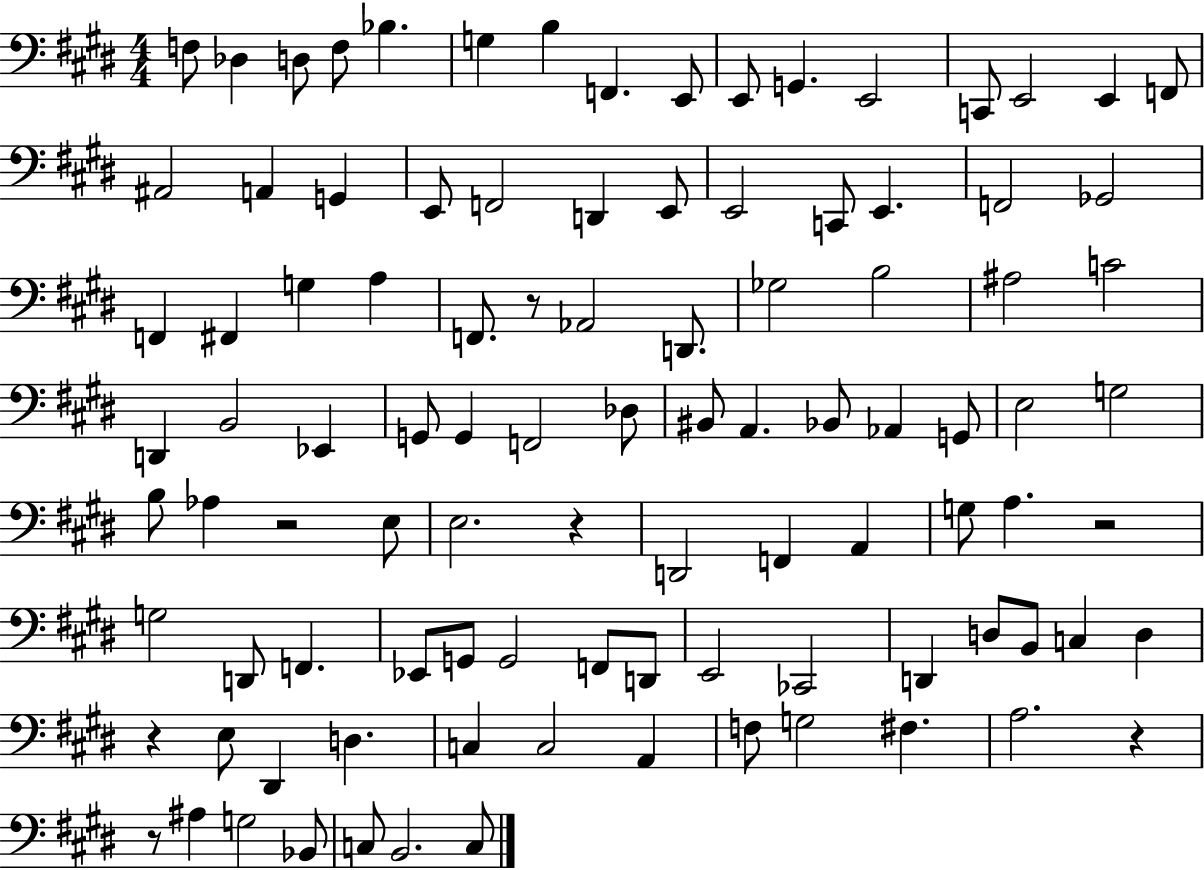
X:1
T:
M:4/4
L:1/8
K:E clef=bass
=F, _D,2 =D, =F, _B,3 | =G,2 B,2 =F,,3 E,, | E,, =G,,3 E,,4 | =C,, E,,4 E,,2 =F,, |
^A,,4 =A,,2 =G,,2 | E,, =F,,4 =D,,2 E,, | E,,4 =C,, E,,3 | =F,,4 _G,,4 |
=F,,2 ^F,,2 =G,2 A,2 | =F,,3/2 z _A,,4 =D,,3/2 | _G,4 B,4 | ^A,4 =C4 |
=D,,2 B,,4 _E,,2 | =G,, =G,,2 =F,,4 _D, | ^B,, A,,3 _B,, _A,,2 =G,, | E,4 =G,4 |
B, _A,2 z4 E, | E,6 z2 | =D,,4 =F,,2 A,,2 | =G, A,3 z4 |
=G,4 =D,, =F,,3 | _E,, =G,, =G,,4 =F,, =D,, | E,,4 _C,,4 | =D,,2 =D, B,, =C,2 =D,2 |
z2 E, D,,2 =D,3 | =C,2 =C,4 A,,2 | =F, =G,4 ^F,3 | A,6 z2 |
z ^A,2 =G,4 _B,, | =C, B,,6 =C, |]